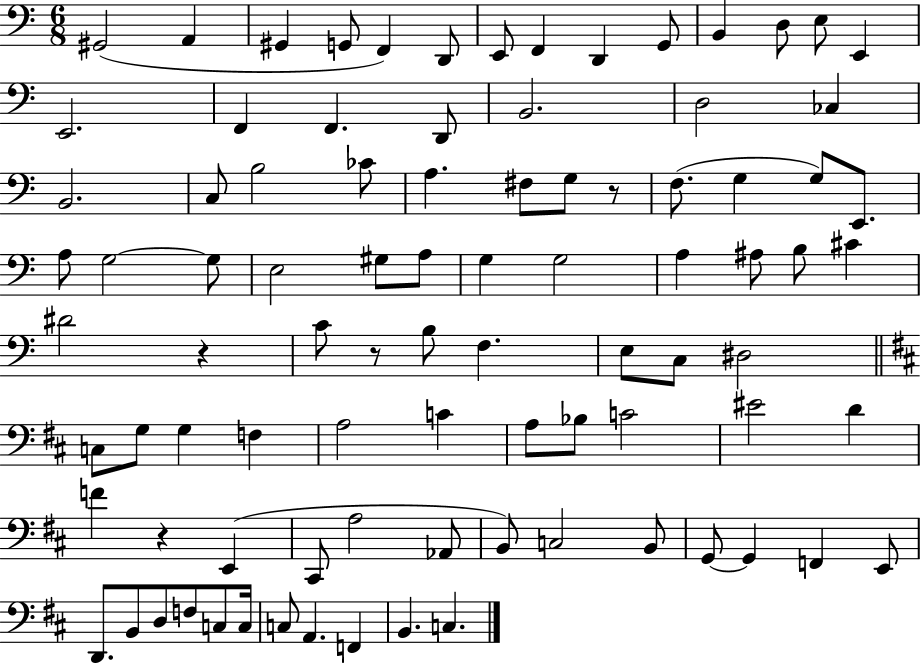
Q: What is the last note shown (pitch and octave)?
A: C3